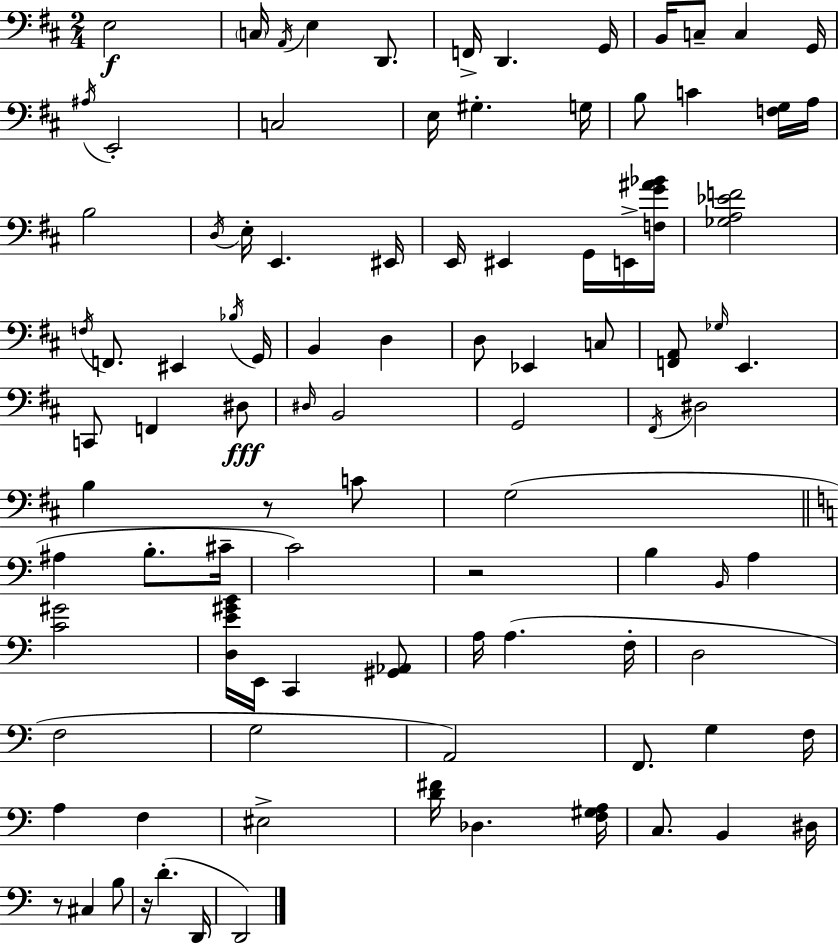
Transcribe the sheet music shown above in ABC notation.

X:1
T:
M:2/4
L:1/8
K:D clef=bass
!f!E,4 | =C,/2 {/A,,/2} E,2 D,,3/2 | !accent!=F,,/2 D,,3 G,,/2 | B,,/2 !tenuto!=C, =C,2 G,,/2 |
{/^A,/2} .E,,4 | =C,4 | E,/2 .^G,3 =G,/2 | B, =C2 [=F,G,]/2 A,/2 |
B,4 | {/D,/2} .E,/2 E,,3 ^E,,/2 | E,,/2 ^E,,2 G,,/2 !accent!=E,,/2 [=F,G^A_B]/2 | [_G,A,_E=F]4 |
{/=F,/2} =F,,3/2 ^E,,2 {/_B,/2} G,,/2 | B,,2 D,2 | D, _E,,2 =C, | [=F,,A,,] {_G,/2} E,,3 |
=C,, =F,,2 !fff!^D, | {^D,/2} B,,4 | G,,4 | {/F,,/2} ^D,4 |
B,2 z =C | (G,4 ||
K:C clef=bass
^A,2 .B,3/2 !tenuto!^C/2 | C4) | z4 | B,2 {B,,/2} A,2 |
[C^G]4 | [D,E^GB]/2 E,,/2 C,,2 [^G,,_A,,] | A,/2 (A,3 .F,/2 | D,4 |
F,4 | G,4 | A,,4) | F,,3/2 G,2 F,/2 |
A,2 F,2 | !accent!^E,4 | [D^F]/2 _D,3 [=F,^G,A,]/2 | C,3/2 B,,2 ^D,/2 |
z ^C,2 B, | z/2 (.D3 D,,/2 | D,,4) |]